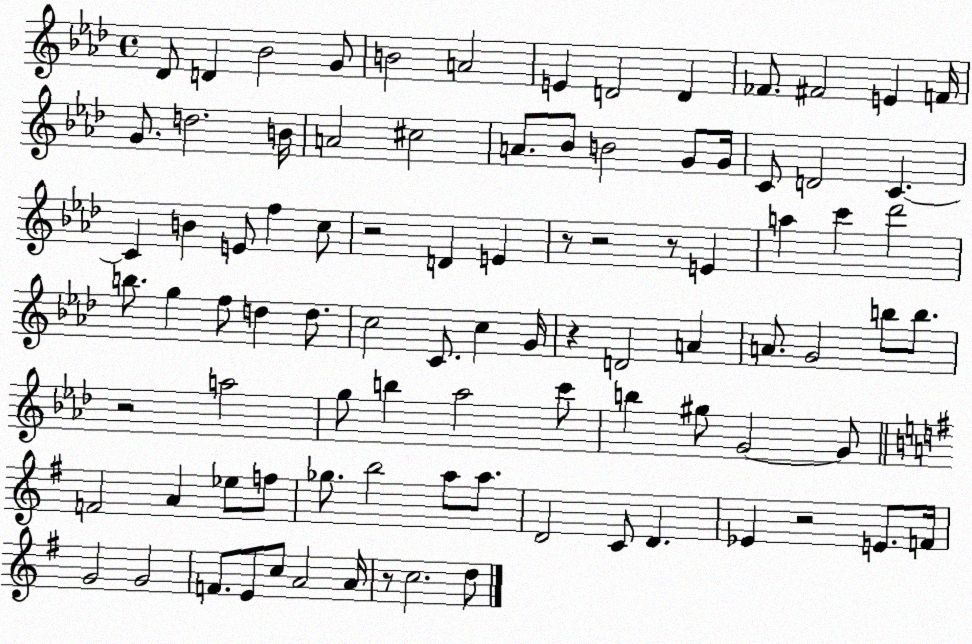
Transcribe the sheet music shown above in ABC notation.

X:1
T:
M:C
L:1/8
K:Ab
D =D2 B4 G | =B4 =A4 | =E2 =D4 =D2 | _F3/2 ^F4 =E2 =F/2 |
G3/2 =d6 =B/2 | =A4 ^c4 | =A3/2 B =B4 G G/2 | C =D4 C3- |
C2 =B2 =E f2 c | z4 =D2 =E2 | z z4 z =E2 | =a2 c'2 d'4 |
=b3/2 g2 f =d2 =d3/2 | c4 C3/2 c2 G/2 | z2 =D4 =A2 | =A3/2 G4 =b =b3/2 |
z4 =a4 | g =b2 a4 c' | =b2 ^g =G4- =G ||
K:G
=F4 A2 _e =f | _g3/2 b4 a a3/2 | D4 C D3 | _E2 z4 =E3/2 =F/2 |
G4 G4 | =F3/2 E c A4 A/2 | z c6 d |]